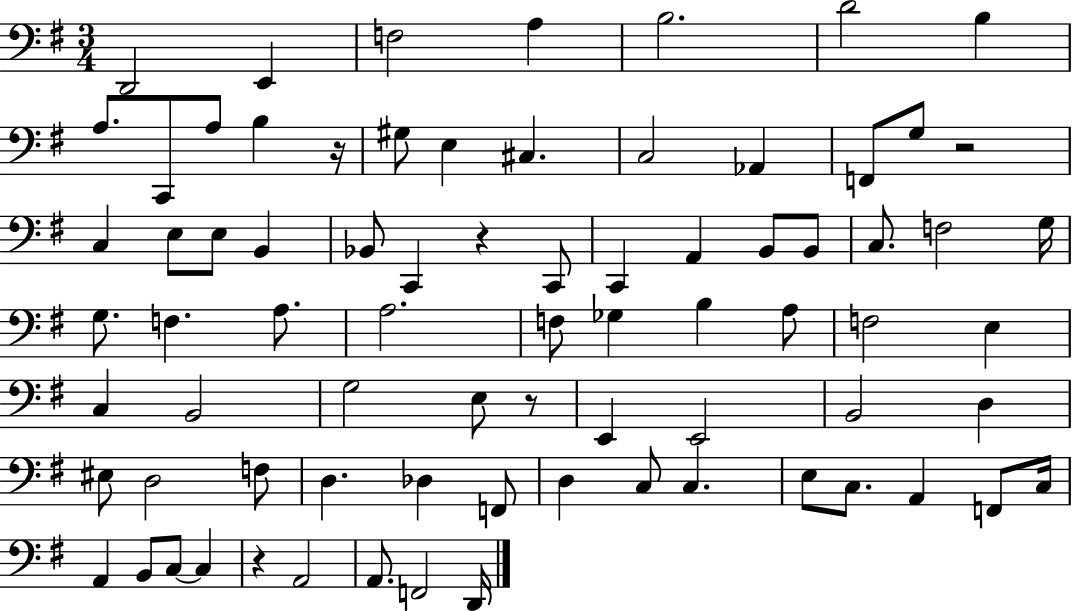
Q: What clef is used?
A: bass